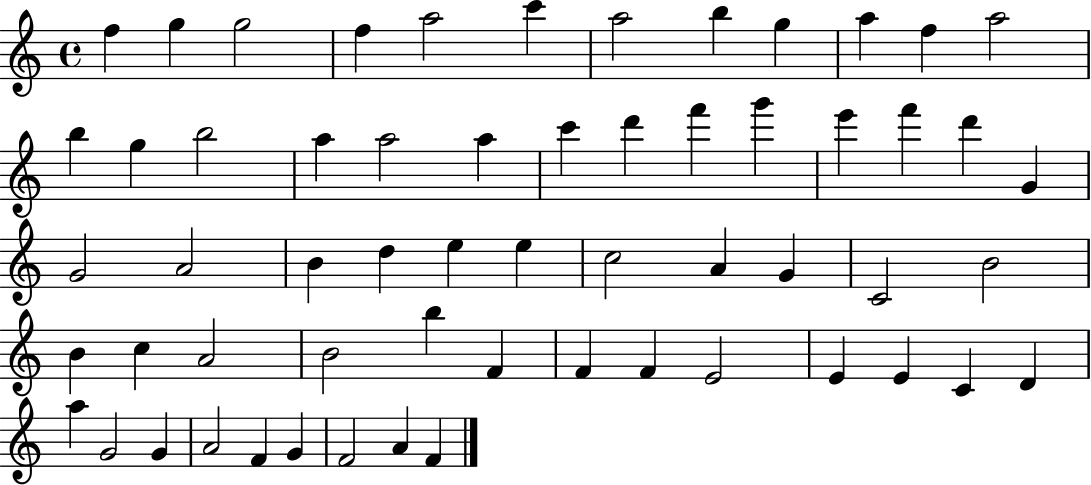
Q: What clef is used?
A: treble